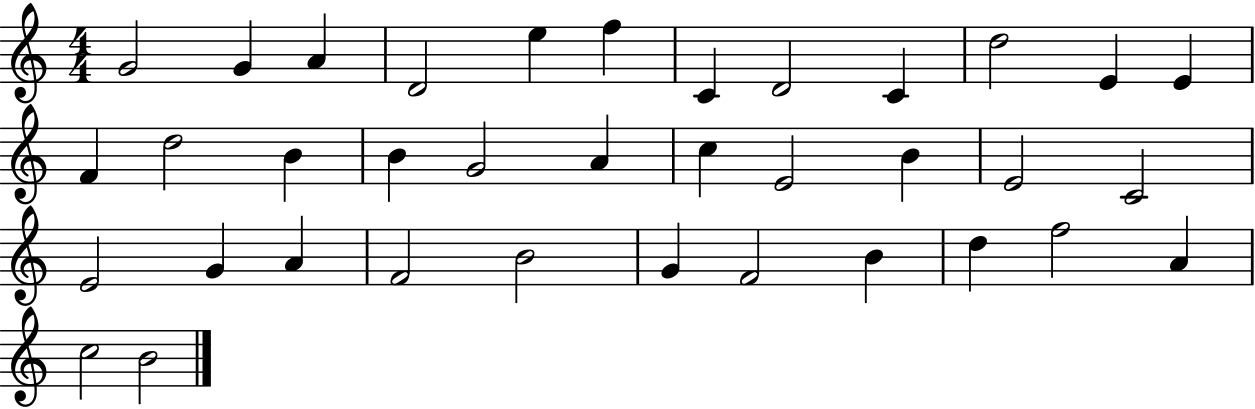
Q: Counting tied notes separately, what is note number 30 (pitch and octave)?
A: F4